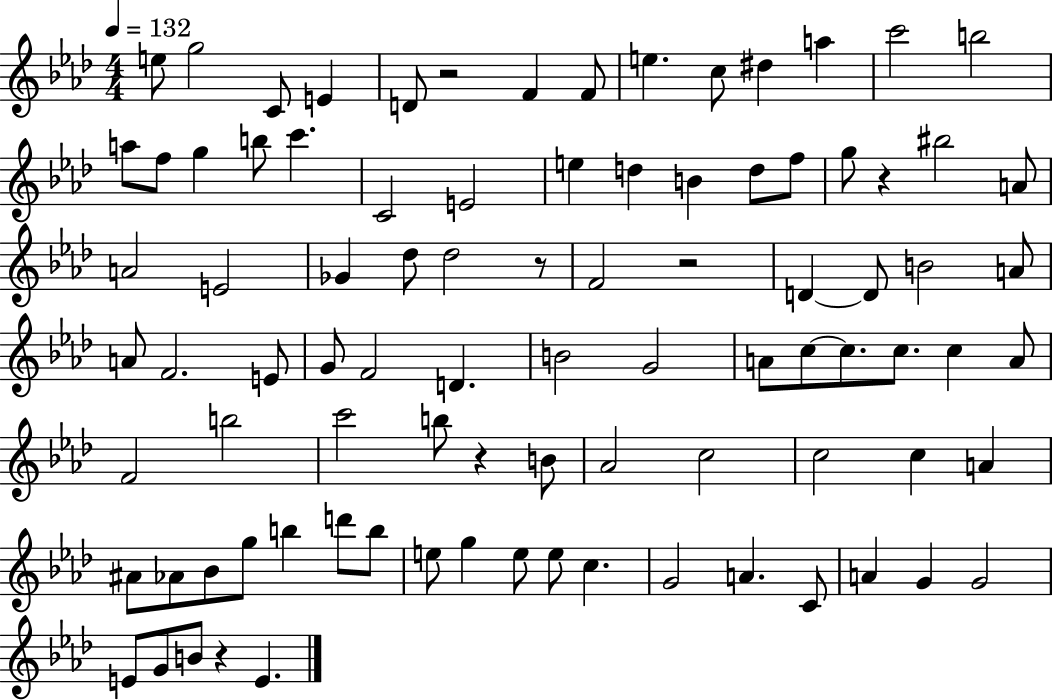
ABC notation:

X:1
T:
M:4/4
L:1/8
Q:1/4=132
K:Ab
=e g4 C =E2 | =D z4 F2 F | =e3 c ^d2 =a2 | c'4 =b4 |
=a f g2 =b c'3 | C4 =E4 | =e2 =d2 =B2 =d f | g z2 ^b4 =A |
=A4 =E4 | _G2 d d4 z | F4 z4 | =D2- =D =B4 =A |
=A F6 =E | G F4 =D3 | =B4 G4 | =A c- c3/2 c3/2 c2 =A |
F4 =b4 | c'4 =b z2 =B | A4 c4 | c4 c2 =A2 |
^A _A B g =b2 =d' =b | =e g2 =e =e c3 | G4 =A3 C | =A2 G2 G4 |
=E G =B z2 =E3 |]